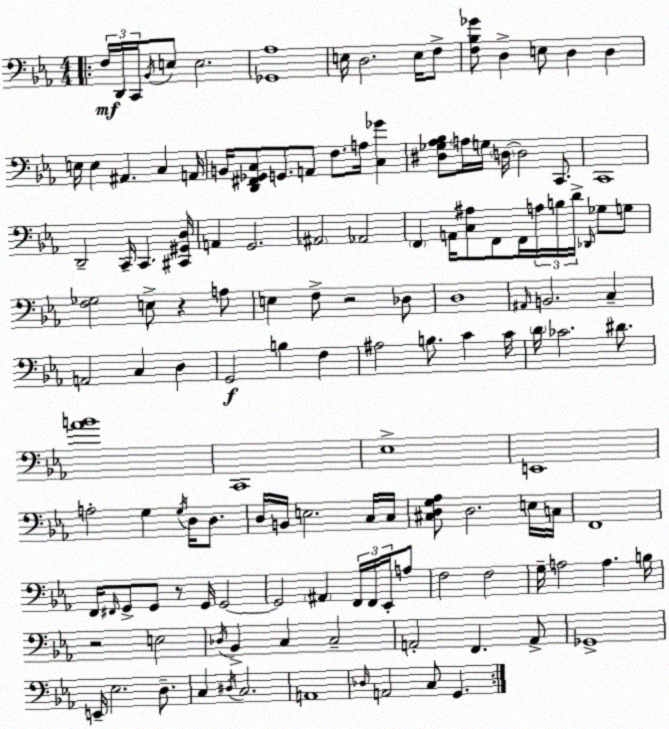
X:1
T:
M:4/4
L:1/8
K:Eb clef=bass
|: (3!mf!F,/2 D,,/2 C,,/2 {/B,,/2} =E, =E,6 | [_G,,A,]8 | =E,/2 D,6 =E,/2 !accent!F, | [F,B,_G] !accent!D,2 =E, D,2 D,2 |
=E,/2 =E,2 ^A,,3 C,2 =A,,/2 | =B,,/2 [D,,^F,,_G,,C,] =G,,3/2 =A,, =F,3/2 =A,/2 [C,_G]2 | [^D,_G,A,B,] =A,/2 =G,/2 =D,/2- =D,4 C,,3/2 | C,,8 |
!tenuto!D,,4 !tenuto!C,,/2 C,,3 [^C,,^G,,D,]/2 | =A,,2 G,,6 | ^A,,4 _A,,4 | F,,2 =A,,/2 [C,^A,] F,, F,,/2 (3=A,/2 =B,/2 !accent!D/2 {_D,,/2} _G, =G, |
[F,_G,]4 !accent!=E, z2 =A, | =E,2 !accent!F, z4 _D, | D,8 | {^A,,/2} =B,,6 !tenuto!C,2 |
=A,,4 C,2 D,2 | !f!G,,4 =B,2 F,2 | ^A,4 =B,3/2 C2 C/2 | D/2 _C6 ^D3/2 |
[A=B]8 | C,,8 | !accent!E,8 | =E,,8 |
.=A,4 G,2 {/G,/2} D,/2 D,3/2 | D,/2 =B,,/2 =E,6 C,/2 C,/2 | [^C,D,G,A,] D,6 =E,/2 =C,/2 | F,,8 |
F,,/2 {^F,,/2} !accent!G,, G,, z G,,/2 G,,4- | G,,4 ^A,,2 (3F,,/2 F,,/2 .E,,/2 =A, | F,4 F,4 | !tenuto!G,/2 =A,4 =A,3 =B,/2 |
z4 =E,4 | {/_D,/2} !accent!B,,2 C,2 !tenuto!C,4 | .=A,,4 F,,3 !accent!=A,, | !accent!_G,,8 |
!tenuto!=E,,/2 _E,6 !tenuto!D,3/2 | C,2 {/^D,/2} C,6 | =A,,8 | {_D,/2} =A,,4 C, G,,3 :|